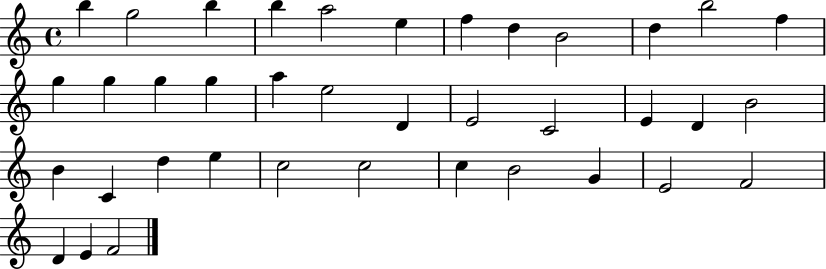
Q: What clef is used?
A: treble